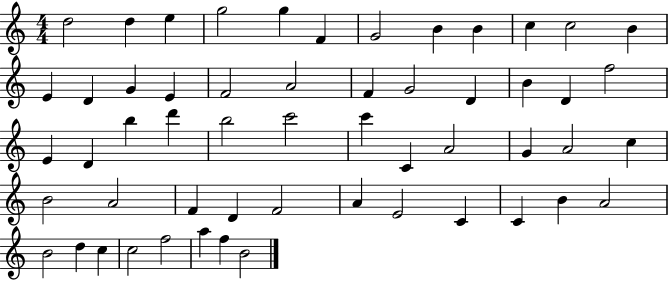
{
  \clef treble
  \numericTimeSignature
  \time 4/4
  \key c \major
  d''2 d''4 e''4 | g''2 g''4 f'4 | g'2 b'4 b'4 | c''4 c''2 b'4 | \break e'4 d'4 g'4 e'4 | f'2 a'2 | f'4 g'2 d'4 | b'4 d'4 f''2 | \break e'4 d'4 b''4 d'''4 | b''2 c'''2 | c'''4 c'4 a'2 | g'4 a'2 c''4 | \break b'2 a'2 | f'4 d'4 f'2 | a'4 e'2 c'4 | c'4 b'4 a'2 | \break b'2 d''4 c''4 | c''2 f''2 | a''4 f''4 b'2 | \bar "|."
}